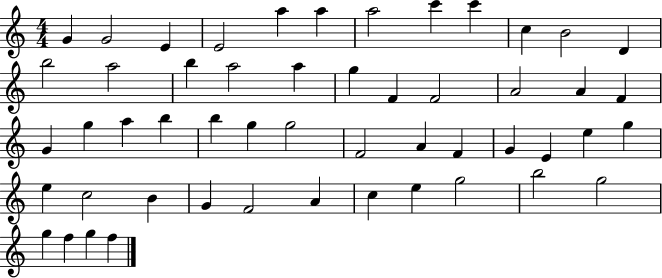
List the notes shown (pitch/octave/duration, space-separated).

G4/q G4/h E4/q E4/h A5/q A5/q A5/h C6/q C6/q C5/q B4/h D4/q B5/h A5/h B5/q A5/h A5/q G5/q F4/q F4/h A4/h A4/q F4/q G4/q G5/q A5/q B5/q B5/q G5/q G5/h F4/h A4/q F4/q G4/q E4/q E5/q G5/q E5/q C5/h B4/q G4/q F4/h A4/q C5/q E5/q G5/h B5/h G5/h G5/q F5/q G5/q F5/q